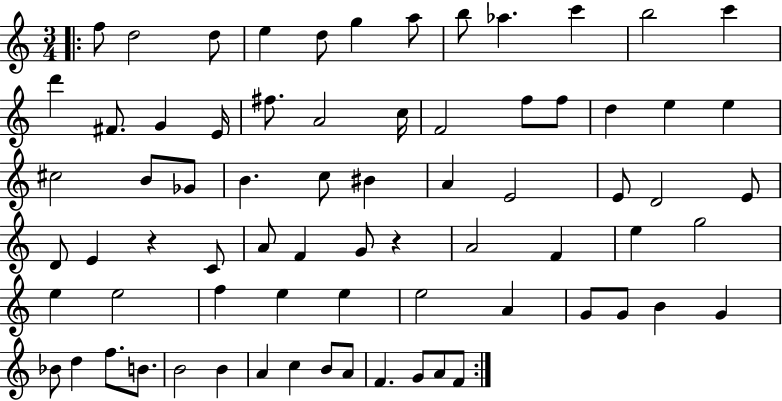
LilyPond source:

{
  \clef treble
  \numericTimeSignature
  \time 3/4
  \key c \major
  \repeat volta 2 { \bar ".|:" f''8 d''2 d''8 | e''4 d''8 g''4 a''8 | b''8 aes''4. c'''4 | b''2 c'''4 | \break d'''4 fis'8. g'4 e'16 | fis''8. a'2 c''16 | f'2 f''8 f''8 | d''4 e''4 e''4 | \break cis''2 b'8 ges'8 | b'4. c''8 bis'4 | a'4 e'2 | e'8 d'2 e'8 | \break d'8 e'4 r4 c'8 | a'8 f'4 g'8 r4 | a'2 f'4 | e''4 g''2 | \break e''4 e''2 | f''4 e''4 e''4 | e''2 a'4 | g'8 g'8 b'4 g'4 | \break bes'8 d''4 f''8. b'8. | b'2 b'4 | a'4 c''4 b'8 a'8 | f'4. g'8 a'8 f'8 | \break }
}